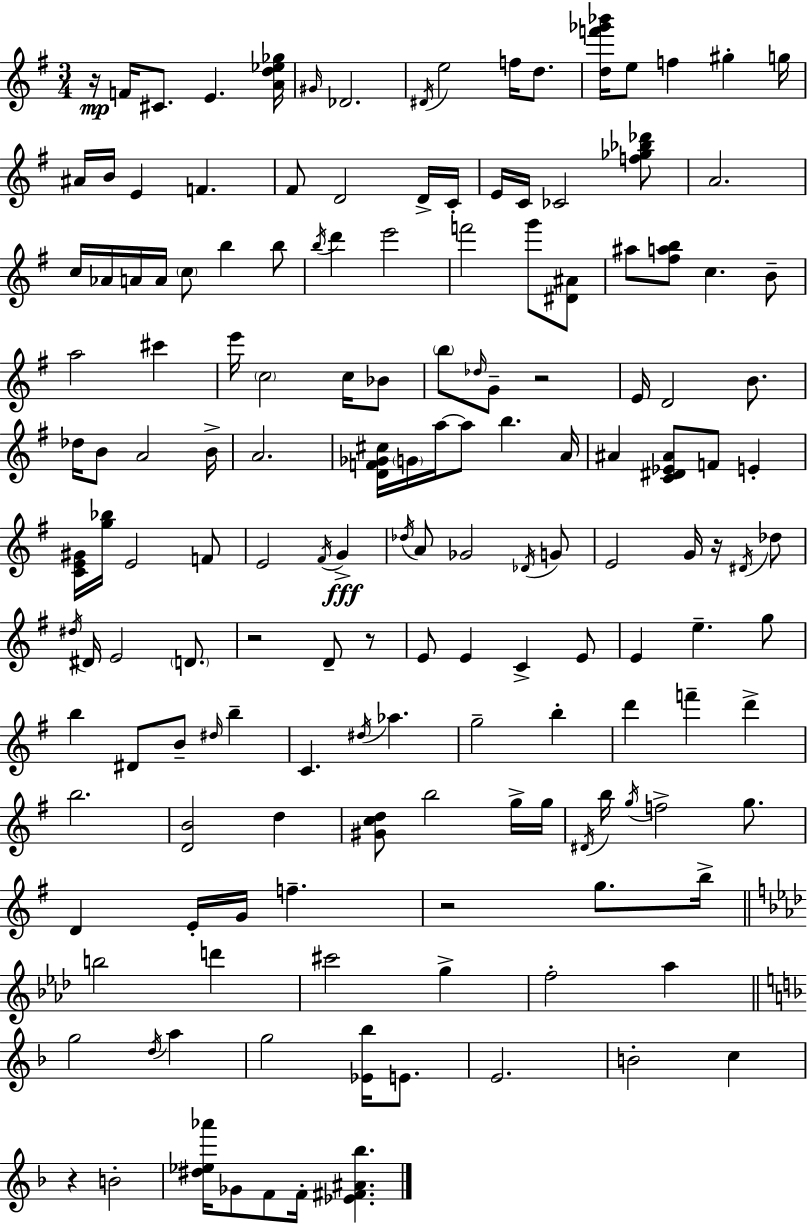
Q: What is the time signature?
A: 3/4